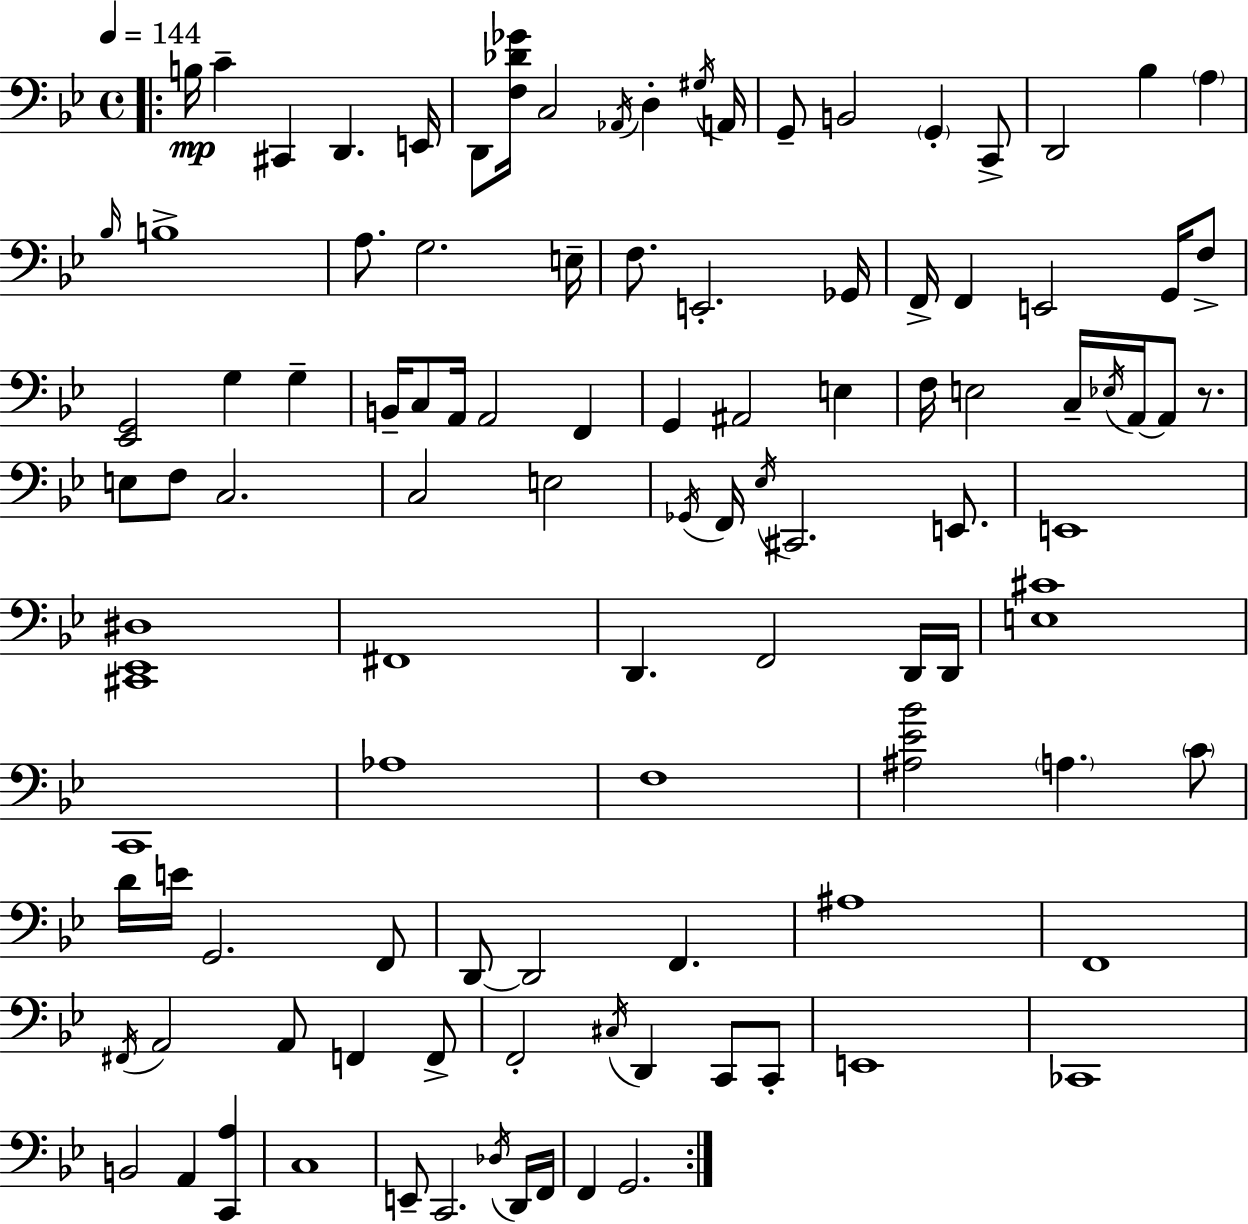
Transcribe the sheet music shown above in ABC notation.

X:1
T:
M:C
L:1/8
Q:1/4=144
K:Gm clef=bass
|: !mp!=B,/2 !tenuto!C2 ^C,,2 D,,3 =E,,/2 | D,, [F,_D_G]/2 C,4 {/_A,,/2} .=D,2 {/^G,/2} =A,,/2 | !tenuto!G,, =B,,4 .G,,2 !accent!C,, | D,,4 B,2 A,2 |
{B,/2} !accent!=B,8 | A,3/2 G,6 !tenuto!=E,/2 | F,3/2 .=E,,6 _G,,/2 | !accent!F,,/2 F,,2 =E,,4 G,,/2 !accent!F, |
[E,,G,,]4 G,2 !tenuto!G,2 | !tenuto!=B,,/2 C, A,,/2 A,,4 F,,2 | G,,2 ^A,,4 =E,2 | F,/2 =E,4 !tenuto!C,/2 {/_E,/2} A,,/2- A,, z3/2 |
=E, F, C,6 | C,4 =E,4 | {/_G,,/2} F,,/2 {/E,/2} ^C,,6 =E,,3/2 | =E,,8 |
[^C,,E,,^D,]8 | ^F,,8 | D,,3 F,,4 D,,/2 D,,/2 | [=E,^C]8 |
C,,8 | _A,8 | F,8 | [^A,EB]4 =A,3 C |
D/2 =E/2 G,,6 F,, | D,,- D,,4 F,,3 | ^A,8 | F,,8 |
{/^F,,/2} A,,4 A,, =F,,2 !accent!=F,, | .F,,4 {/^C,/2} D,,2 =C,, .=C,, | =E,,8 | _C,,8 |
=B,,4 A,,2 [C,,A,]2 | C,8 | !tenuto!=E,, C,,6 {/_D,/2} =D,,/2 F,,/2 | F,,2 G,,6 :|